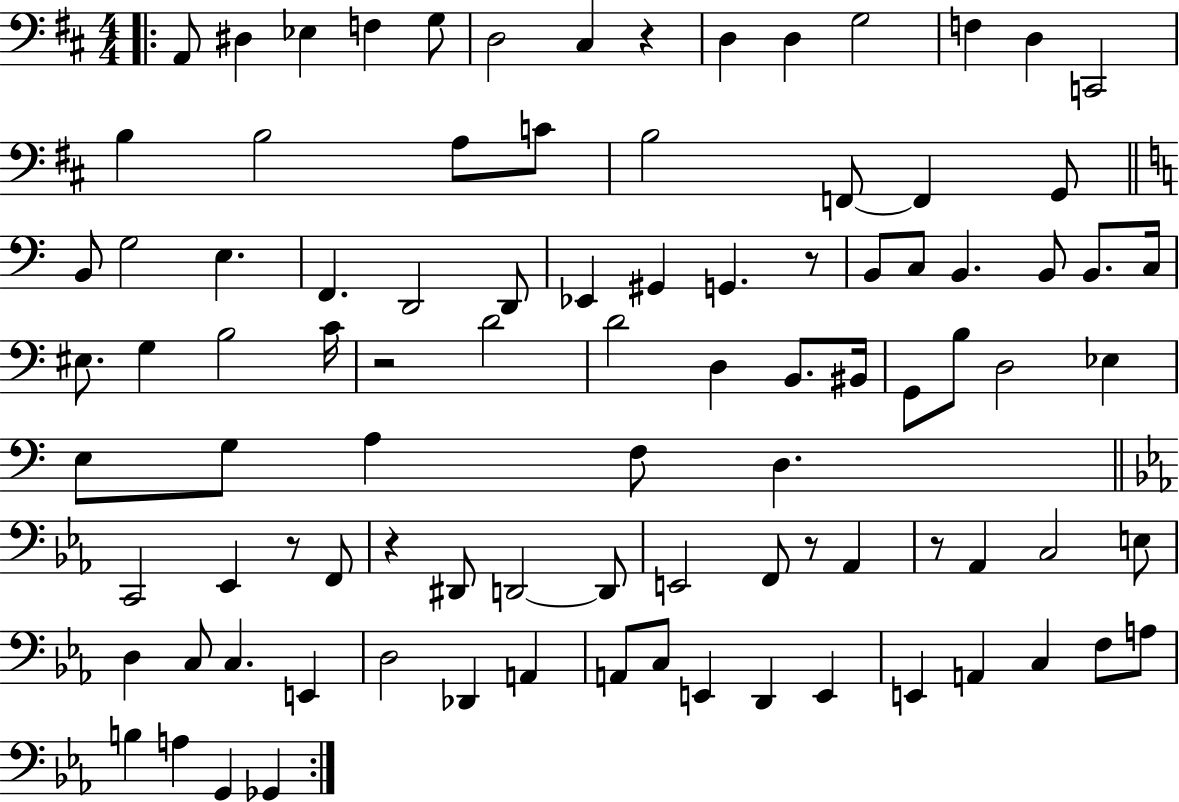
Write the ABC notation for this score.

X:1
T:
M:4/4
L:1/8
K:D clef=bass
|: A,, ^D,2 _E,2 =F,2 G, | D,4 C,2 z2 | D,2 D,2 G,4 | =F,2 D,2 =C,,4 |
B,2 B,4 A, =C | B,4 =F,,- =F,,2 G,, ||
K:Am clef=bass
B,, G,4 E,3 | F,,3 D,,4 D,, | _E,,2 ^G,,2 =G,,3 z | B,, C, B,,3 B,, B,,3/2 C,/2 |
^E,3/2 G,2 B,4 C/2 | z4 D4 | D4 D,2 B,,3/2 ^B,,/2 | G,, B, D,4 _E,2 |
E, G, A,2 F, D,3 ||
K:Eb clef=bass
C,,4 E,,2 z F,, | z2 ^D,, =D,,4- =D,, | =E,,4 F,, z A,,2 | z A,,2 C,4 =E, |
D,2 C, C,3 =E,,2 | D,4 _D,,2 =A,,2 | =A,, C, =E,,2 D,,2 =E,,2 | =E,,2 =A,,2 C,2 F, =A, |
=B,2 =A,2 G,,2 _G,,2 :|